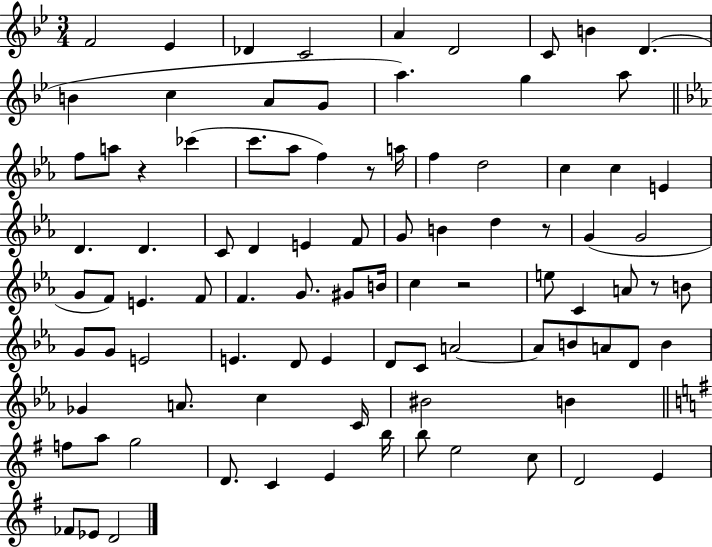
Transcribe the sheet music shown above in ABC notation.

X:1
T:
M:3/4
L:1/8
K:Bb
F4 E2 | _D2 C4 | A2 D4 | C =B2 (D3 |
=B2 c2 A G | a3) g2 a ||
K:Eb
f =a z2 (_c'2 | c'3/2 a f2) z =a/2 | f2 d4 | c2 c2 =E2 |
D3 D3 | C D2 =E2 F | G =B2 d2 z | (G2 G4 |
G F) =E3 F | F3 G3/2 ^G =B/2 | c2 z4 | =e C2 =A z =B |
G G =E4 | =E3 D =E2 | D C =A4- | =A =B =A D =B2 |
_G2 =A3/2 c2 C/2 | ^B4 =B2 ||
K:G
=f a g4 | D3/2 C2 E2 b/2 | b e4 c | D4 E2 |
_F _E D4 |]